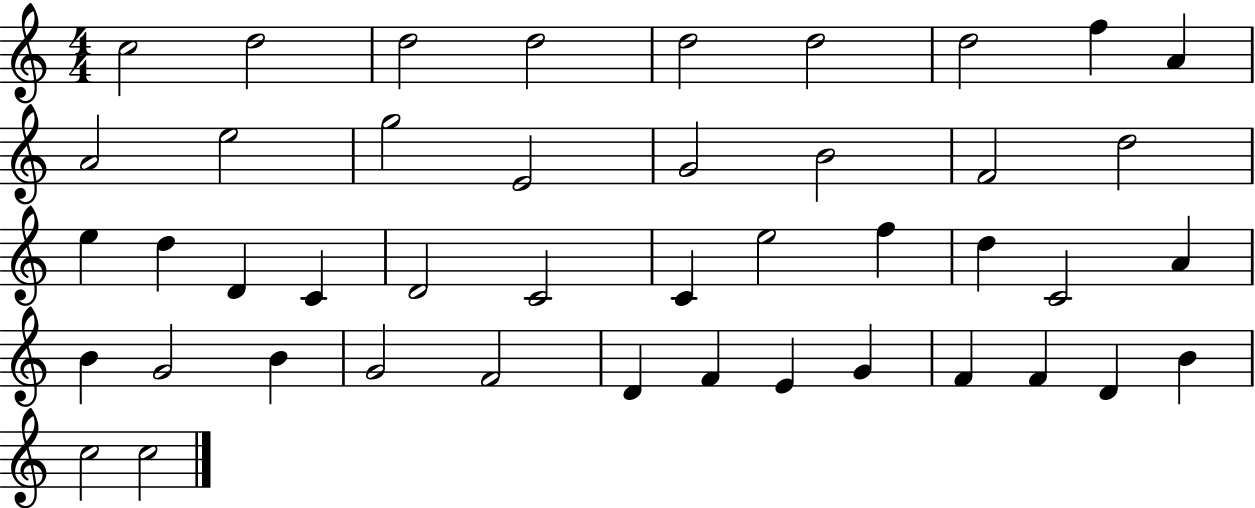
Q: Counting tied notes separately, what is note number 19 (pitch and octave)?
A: D5